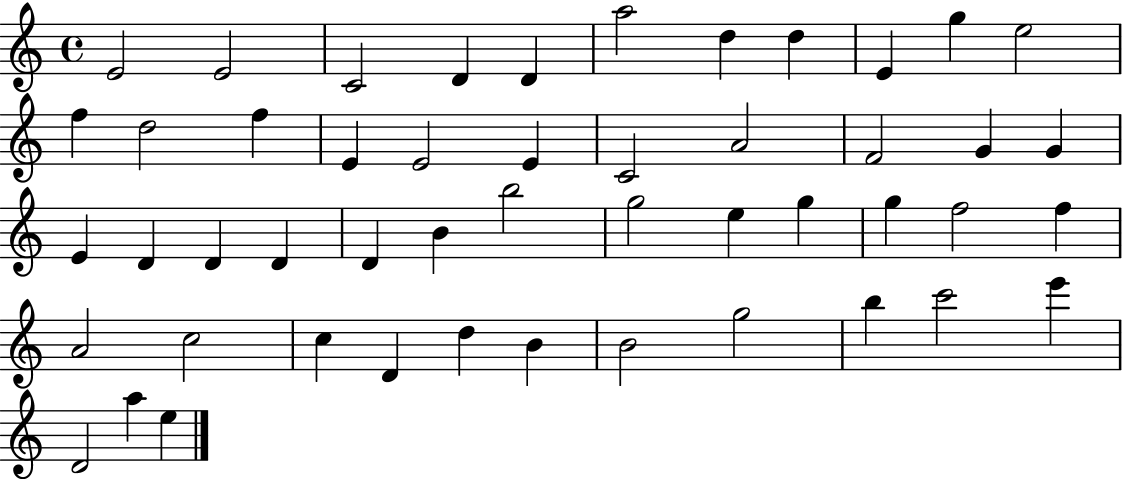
X:1
T:
M:C
L:1/8
K:C
E4 E4 | C4 D2 D2 | a4 d2 d2 | E2 g2 e4 |
f2 d4 f2 | E2 E4 E2 | C4 A4 | F4 G2 G2 |
E2 D2 D2 D2 | D2 B2 b4 | g4 e2 g2 | g2 f4 f2 |
A4 c4 | c2 D2 d2 B2 | B4 g4 | b2 c'4 e'2 |
D4 a2 e2 |]